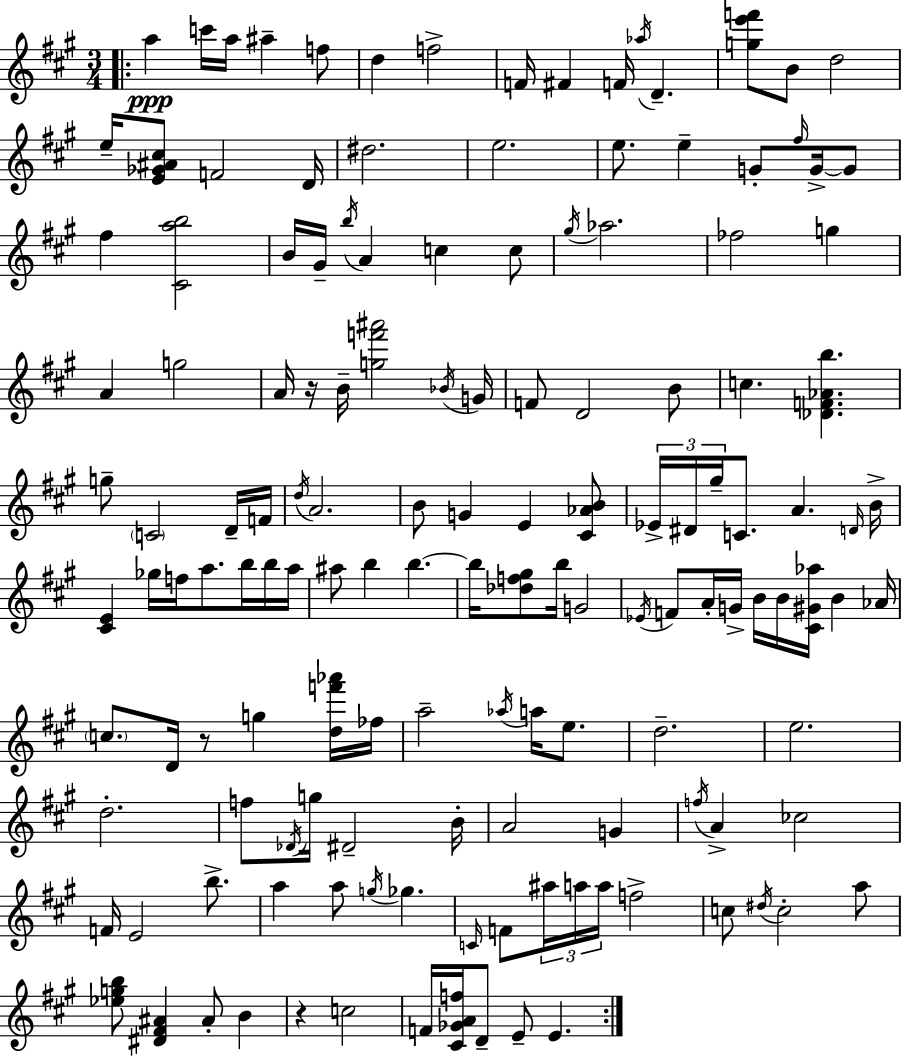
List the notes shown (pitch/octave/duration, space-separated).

A5/q C6/s A5/s A#5/q F5/e D5/q F5/h F4/s F#4/q F4/s {Ab5/s} D4/q. [G5,E6,F6]/e B4/e D5/h E5/s [E4,Gb4,A#4,C#5]/e F4/h D4/s D#5/h. E5/h. E5/e. E5/q G4/e {F#5/s} G4/s G4/e F#5/q [C#4,A5,B5]/h B4/s G#4/s {B5/s} A4/q C5/q C5/e {G#5/s} Ab5/h. Fb5/h G5/q A4/q G5/h A4/s R/s B4/s [G5,F6,A#6]/h {Bb4/s} G4/s F4/e D4/h B4/e C5/q. [Db4,F4,Ab4,B5]/q. G5/e C4/h D4/s F4/s {D5/s} A4/h. B4/e G4/q E4/q [C#4,Ab4,B4]/e 3(Eb4/s D#4/s G#5/s) C4/e. A4/q. {D4/s} B4/s [C#4,E4]/q Gb5/s F5/s A5/e. B5/s B5/s A5/s A#5/e B5/q B5/q. B5/s [Db5,F5,G#5]/e B5/s G4/h {Eb4/s} F4/e A4/s G4/s B4/s B4/s [C#4,G#4,Ab5]/s B4/q Ab4/s C5/e. D4/s R/e G5/q [D5,F6,Ab6]/s Fb5/s A5/h {Ab5/s} A5/s E5/e. D5/h. E5/h. D5/h. F5/e {Db4/s} G5/s D#4/h B4/s A4/h G4/q {F5/s} A4/q Cb5/h F4/s E4/h B5/e. A5/q A5/e {G5/s} Gb5/q. {C4/s} F4/e 3(A#5/s A5/s A5/s) F5/h C5/e {D#5/s} C5/h A5/e [Eb5,G5,B5]/e [D#4,F#4,A#4]/q A#4/e B4/q R/q C5/h F4/s [C#4,Gb4,A4,F5]/s D4/e E4/e E4/q.